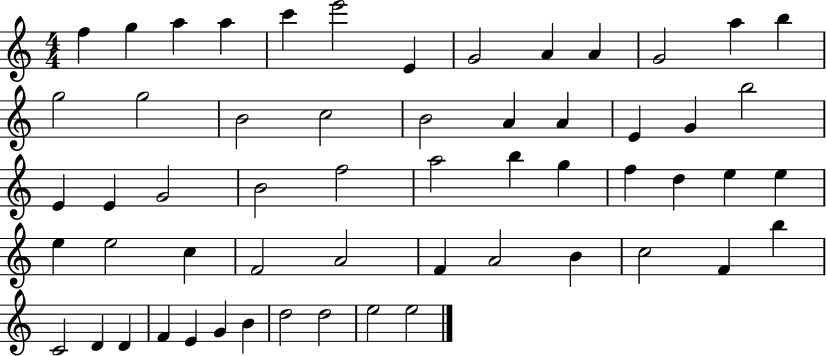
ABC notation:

X:1
T:
M:4/4
L:1/8
K:C
f2 g2 a2 a2 | c'2 e'4 E2 | G4 A2 A2 | G4 a2 b2 |
g4 g4 | B4 c4 | B4 A2 A2 | E2 G2 b4 |
E2 E2 G4 | B4 f4 | a4 b2 g2 | f2 d2 e2 e2 |
e2 e4 c2 | F4 A4 | F2 A4 B2 | c4 F2 b2 |
C4 D2 D2 | F2 E2 G2 B2 | d4 d4 | e4 e4 |]